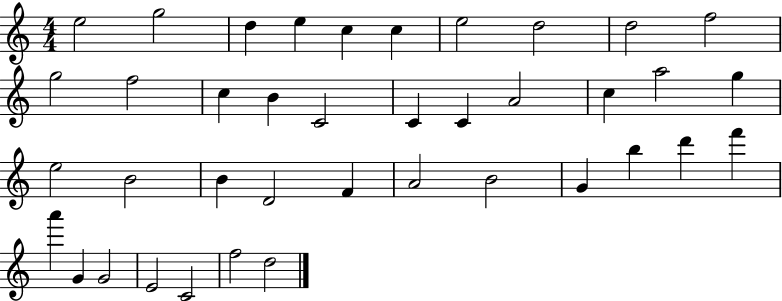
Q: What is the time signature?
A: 4/4